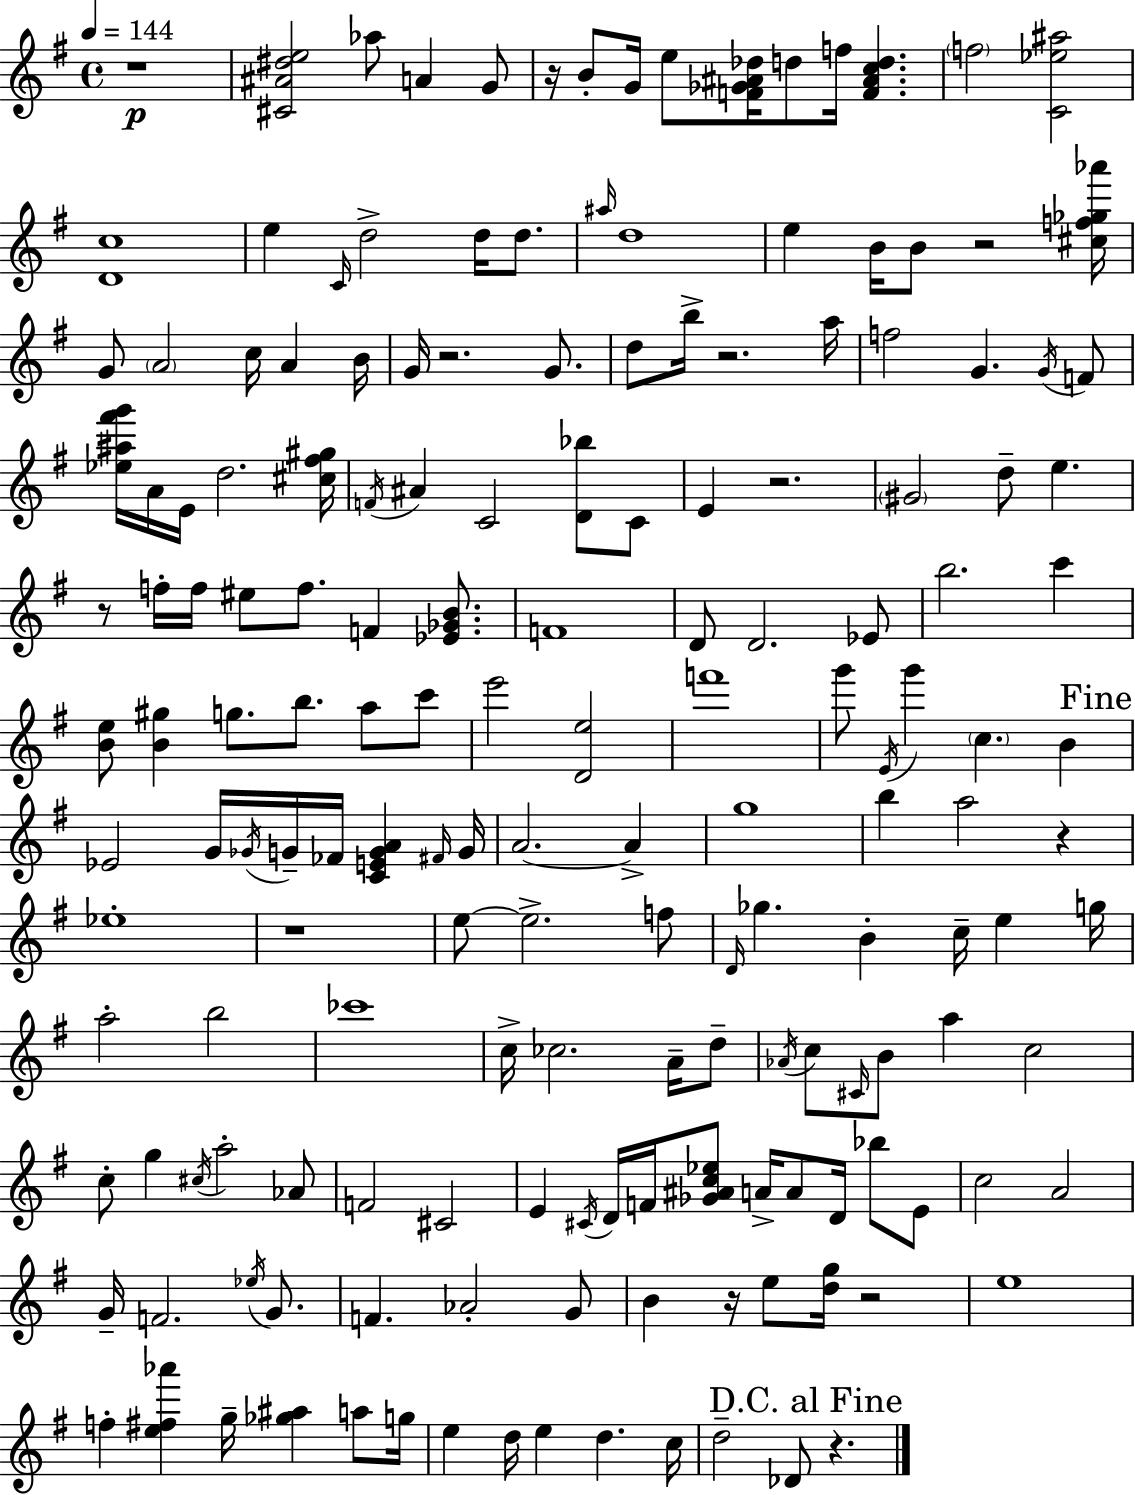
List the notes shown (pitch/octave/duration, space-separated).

R/w [C#4,A#4,D#5,E5]/h Ab5/e A4/q G4/e R/s B4/e G4/s E5/e [F4,Gb4,A#4,Db5]/s D5/e F5/s [F4,A#4,C5,D5]/q. F5/h [C4,Eb5,A#5]/h [D4,C5]/w E5/q {C4/s} D5/h D5/s D5/e. {A#5/s} D5/w E5/q B4/s B4/e R/h [C#5,F5,Gb5,Ab6]/s G4/e A4/h C5/s A4/q B4/s G4/s R/h. G4/e. D5/e B5/s R/h. A5/s F5/h G4/q. {G4/s} F4/e [Eb5,A#5,F#6,G6]/s A4/s E4/s D5/h. [C#5,F#5,G#5]/s {F4/s} A#4/q C4/h [D4,Bb5]/e C4/e E4/q R/h. G#4/h D5/e E5/q. R/e F5/s F5/s E#5/e F5/e. F4/q [Eb4,Gb4,B4]/e. F4/w D4/e D4/h. Eb4/e B5/h. C6/q [B4,E5]/e [B4,G#5]/q G5/e. B5/e. A5/e C6/e E6/h [D4,E5]/h F6/w G6/e {E4/s} G6/q C5/q. B4/q Eb4/h G4/s {Gb4/s} G4/s Fb4/s [C4,E4,G4,A4]/q {F#4/s} G4/s A4/h. A4/q G5/w B5/q A5/h R/q Eb5/w R/w E5/e E5/h. F5/e {D4/s} Gb5/q. B4/q C5/s E5/q G5/s A5/h B5/h Cb6/w C5/s Cb5/h. A4/s D5/e {Ab4/s} C5/e {C#4/s} B4/e A5/q C5/h C5/e G5/q {C#5/s} A5/h Ab4/e F4/h C#4/h E4/q {C#4/s} D4/s F4/s [Gb4,A#4,C5,Eb5]/e A4/s A4/e D4/s Bb5/e E4/e C5/h A4/h G4/s F4/h. {Eb5/s} G4/e. F4/q. Ab4/h G4/e B4/q R/s E5/e [D5,G5]/s R/h E5/w F5/q [E5,F#5,Ab6]/q G5/s [Gb5,A#5]/q A5/e G5/s E5/q D5/s E5/q D5/q. C5/s D5/h Db4/e R/q.